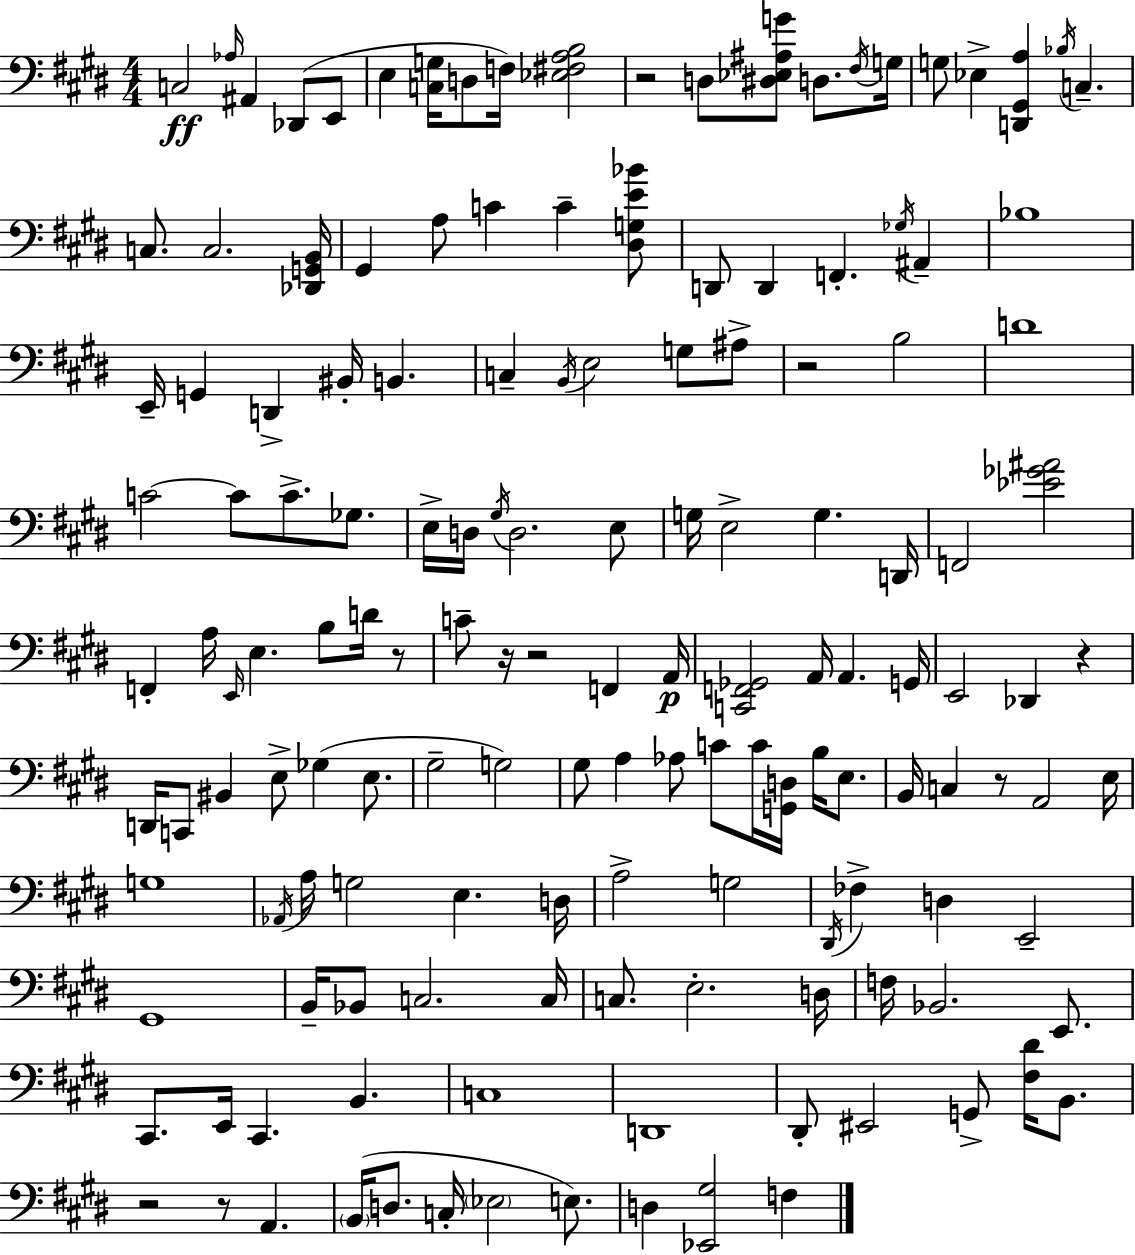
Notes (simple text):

C3/h {Ab3/s} A#2/q Db2/e E2/e E3/q [C3,G3]/s D3/e F3/s [Eb3,F#3,A3,B3]/h R/h D3/e [D#3,Eb3,A#3,G4]/e D3/e. {F#3/s} G3/s G3/e Eb3/q [D2,G#2,A3]/q {Bb3/s} C3/q. C3/e. C3/h. [Db2,G2,B2]/s G#2/q A3/e C4/q C4/q [D#3,G3,E4,Bb4]/e D2/e D2/q F2/q. {Gb3/s} A#2/q Bb3/w E2/s G2/q D2/q B#2/s B2/q. C3/q {B2/s} E3/h G3/e A#3/e R/h B3/h D4/w C4/h C4/e C4/e. Gb3/e. E3/s D3/s {G#3/s} D3/h. E3/e G3/s E3/h G3/q. D2/s F2/h [Eb4,Gb4,A#4]/h F2/q A3/s {E2/s} E3/q. B3/e D4/s R/e C4/e R/s R/h F2/q A2/s [C2,F2,Gb2]/h A2/s A2/q. G2/s E2/h Db2/q R/q D2/s C2/e B#2/q E3/e Gb3/q E3/e. G#3/h G3/h G#3/e A3/q Ab3/e C4/e C4/s [G2,D3]/s B3/s E3/e. B2/s C3/q R/e A2/h E3/s G3/w {Ab2/s} A3/s G3/h E3/q. D3/s A3/h G3/h {D#2/s} Fb3/q D3/q E2/h G#2/w B2/s Bb2/e C3/h. C3/s C3/e. E3/h. D3/s F3/s Bb2/h. E2/e. C#2/e. E2/s C#2/q. B2/q. C3/w D2/w D#2/e E#2/h G2/e [F#3,D#4]/s B2/e. R/h R/e A2/q. B2/s D3/e. C3/s Eb3/h E3/e. D3/q [Eb2,G#3]/h F3/q